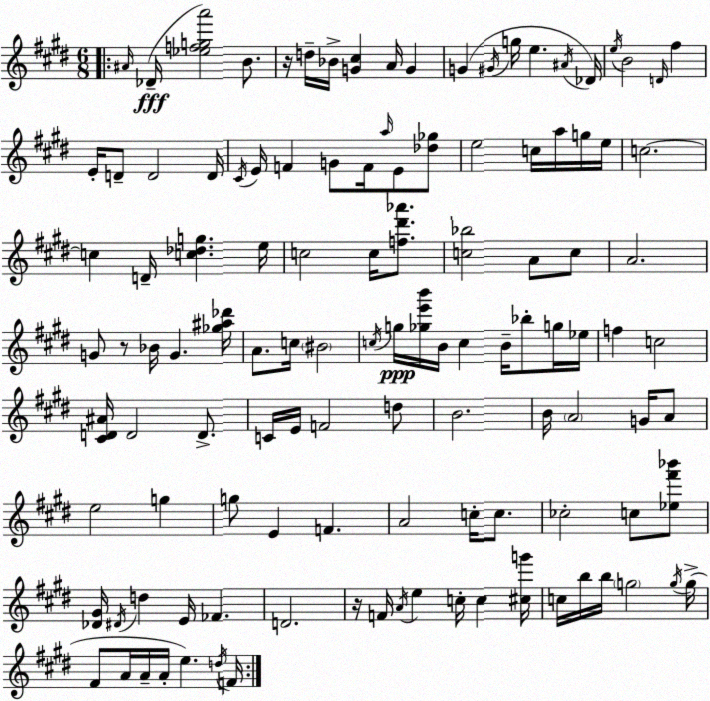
X:1
T:
M:6/8
L:1/8
K:E
|: {^A/2} (!fff!!tenuto!_D/2 [_e=f=g=a']4) B3/2 | z/2 !tenuto!=d/2 !accent!_B/2 [=Gc]2 A/2 =G2 | (=G2 {/^G/2} =g/2 e3 {/^A/2} _D/2) | {/e/2} B4 {=D/2} f2 |
.E/2 !tenuto!=D =D4 =D/2 | {/C/2} E/2 =F2 =G =F/2 {a/2} E [_d_g] | e4 =c/2 a/2 =g/2 e/2 | =c6- |
=c2 !tenuto!=D/2 [=c_d=g]3 e/2 | =c4 =c/2 [=fd'_a']3/2 | [=c_b]4 A =c | A6 |
=G z _B/2 =G3 [_g^a_d']/2 | A3/2 =c/2 ^B4 | {/=c/2} !ppp!=g/2 [_ge'b']/2 B/2 =c2 !tenuto!B/2 ._b =g/2 _e/2 | =f2 =c4 |
[C=D^A]/2 =D4 !accent!=D3/2 | =C/2 E/2 =F4 =d | B6 | B/2 A4 =G/2 A |
e4 =g2 | =g E2 =F3 | A4 .=c/2 =c3/2 | ._c4 =c [_ef'_b'] |
[_DG]/2 {/^D/2} =d2 E/2 _F3 | =D6 | z/2 =F/2 {/A/2} e2 .=c/2 =c2 [^c=g']/2 | =c/2 b/2 b/2 =g4 {/=g/2} (!accent!=g/2 |
F A/2 !tenuto!A/2 .A/2 e3) {/=d/2} =F/2 :|